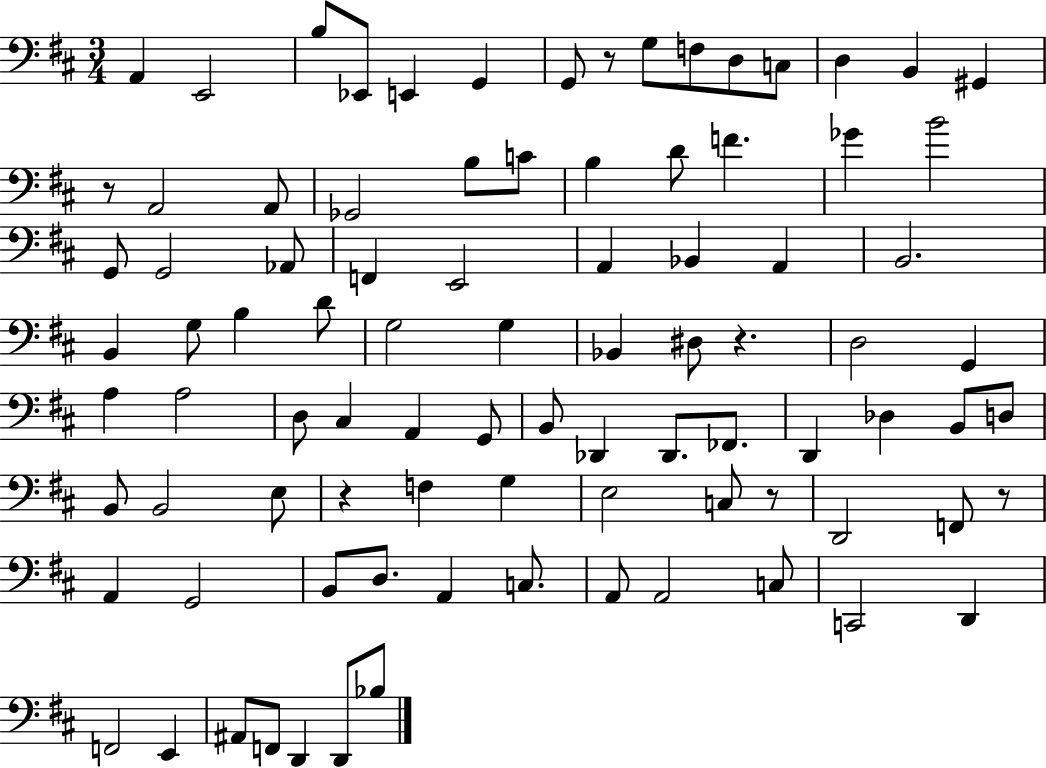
{
  \clef bass
  \numericTimeSignature
  \time 3/4
  \key d \major
  a,4 e,2 | b8 ees,8 e,4 g,4 | g,8 r8 g8 f8 d8 c8 | d4 b,4 gis,4 | \break r8 a,2 a,8 | ges,2 b8 c'8 | b4 d'8 f'4. | ges'4 b'2 | \break g,8 g,2 aes,8 | f,4 e,2 | a,4 bes,4 a,4 | b,2. | \break b,4 g8 b4 d'8 | g2 g4 | bes,4 dis8 r4. | d2 g,4 | \break a4 a2 | d8 cis4 a,4 g,8 | b,8 des,4 des,8. fes,8. | d,4 des4 b,8 d8 | \break b,8 b,2 e8 | r4 f4 g4 | e2 c8 r8 | d,2 f,8 r8 | \break a,4 g,2 | b,8 d8. a,4 c8. | a,8 a,2 c8 | c,2 d,4 | \break f,2 e,4 | ais,8 f,8 d,4 d,8 bes8 | \bar "|."
}